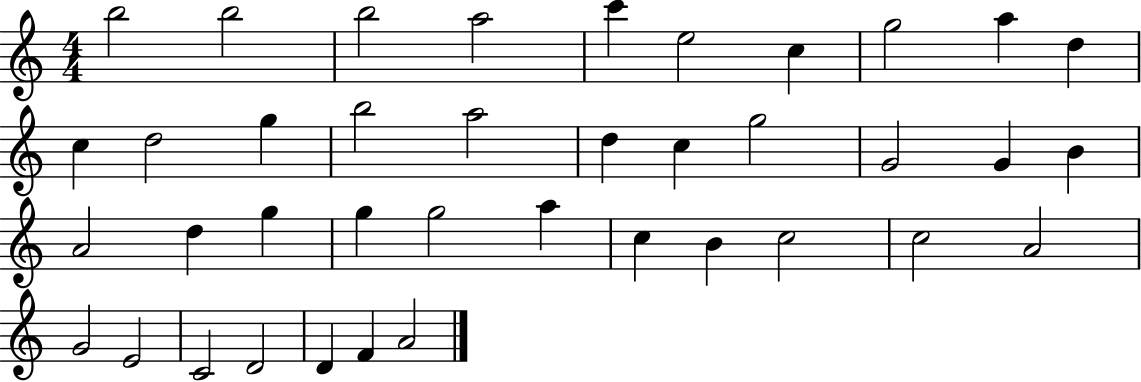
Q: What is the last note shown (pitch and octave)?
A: A4